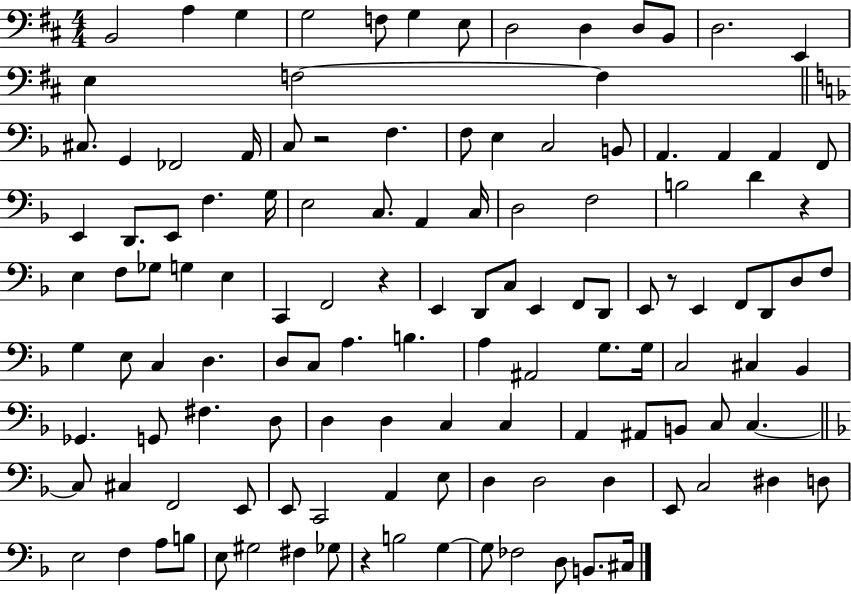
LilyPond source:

{
  \clef bass
  \numericTimeSignature
  \time 4/4
  \key d \major
  b,2 a4 g4 | g2 f8 g4 e8 | d2 d4 d8 b,8 | d2. e,4 | \break e4 f2~ f4 | \bar "||" \break \key d \minor cis8. g,4 fes,2 a,16 | c8 r2 f4. | f8 e4 c2 b,8 | a,4. a,4 a,4 f,8 | \break e,4 d,8. e,8 f4. g16 | e2 c8. a,4 c16 | d2 f2 | b2 d'4 r4 | \break e4 f8 ges8 g4 e4 | c,4 f,2 r4 | e,4 d,8 c8 e,4 f,8 d,8 | e,8 r8 e,4 f,8 d,8 d8 f8 | \break g4 e8 c4 d4. | d8 c8 a4. b4. | a4 ais,2 g8. g16 | c2 cis4 bes,4 | \break ges,4. g,8 fis4. d8 | d4 d4 c4 c4 | a,4 ais,8 b,8 c8 c4.~ | \bar "||" \break \key f \major c8 cis4 f,2 e,8 | e,8 c,2 a,4 e8 | d4 d2 d4 | e,8 c2 dis4 d8 | \break e2 f4 a8 b8 | e8 gis2 fis4 ges8 | r4 b2 g4~ | g8 fes2 d8 b,8. cis16 | \break \bar "|."
}